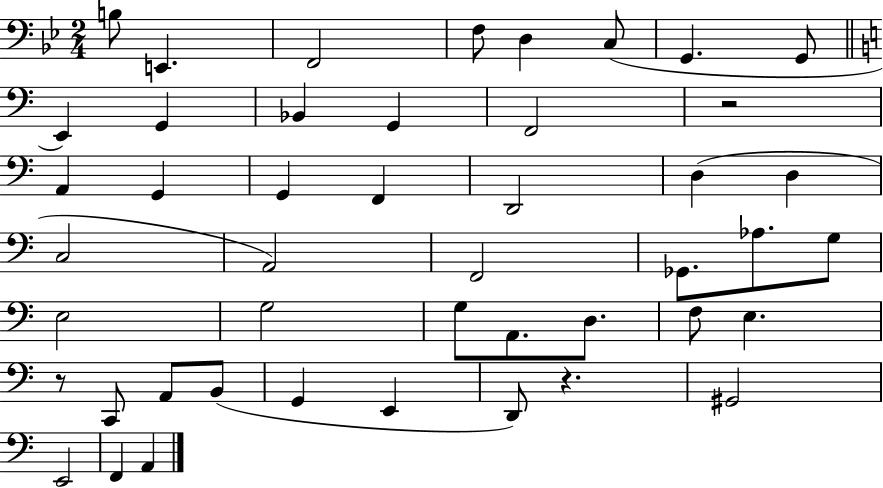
B3/e E2/q. F2/h F3/e D3/q C3/e G2/q. G2/e E2/q G2/q Bb2/q G2/q F2/h R/h A2/q G2/q G2/q F2/q D2/h D3/q D3/q C3/h A2/h F2/h Gb2/e. Ab3/e. G3/e E3/h G3/h G3/e A2/e. D3/e. F3/e E3/q. R/e C2/e A2/e B2/e G2/q E2/q D2/e R/q. G#2/h E2/h F2/q A2/q